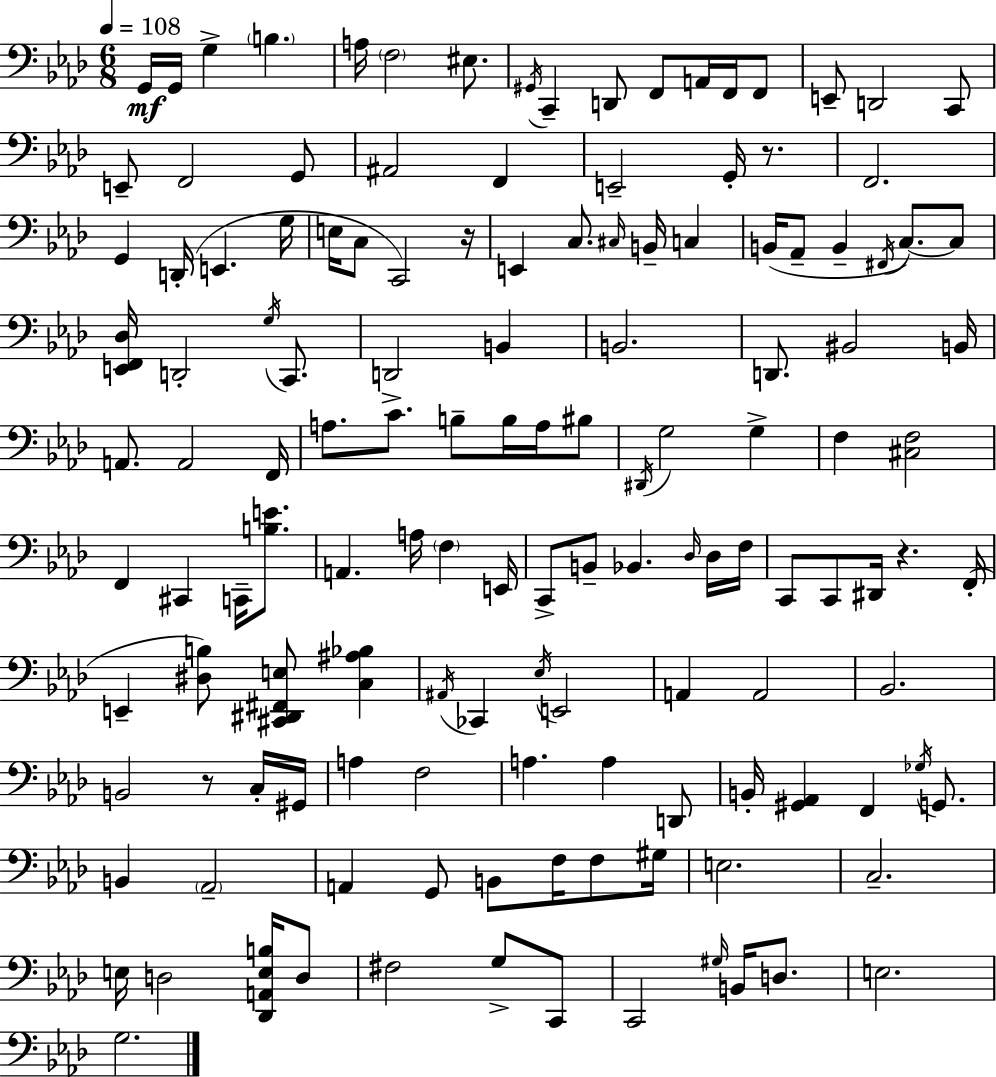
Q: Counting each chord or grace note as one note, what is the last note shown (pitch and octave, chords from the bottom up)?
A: G3